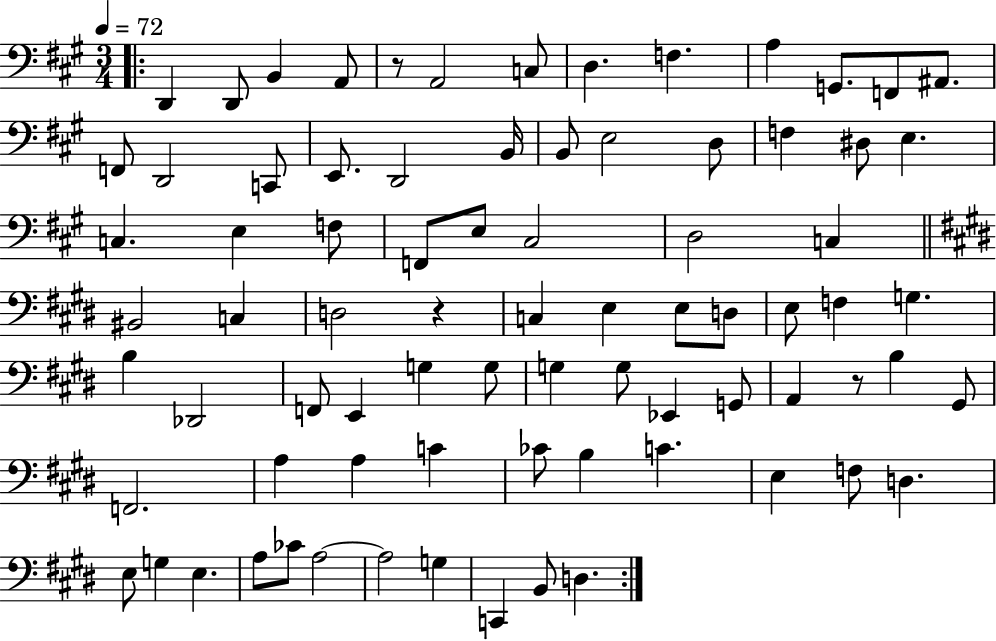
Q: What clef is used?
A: bass